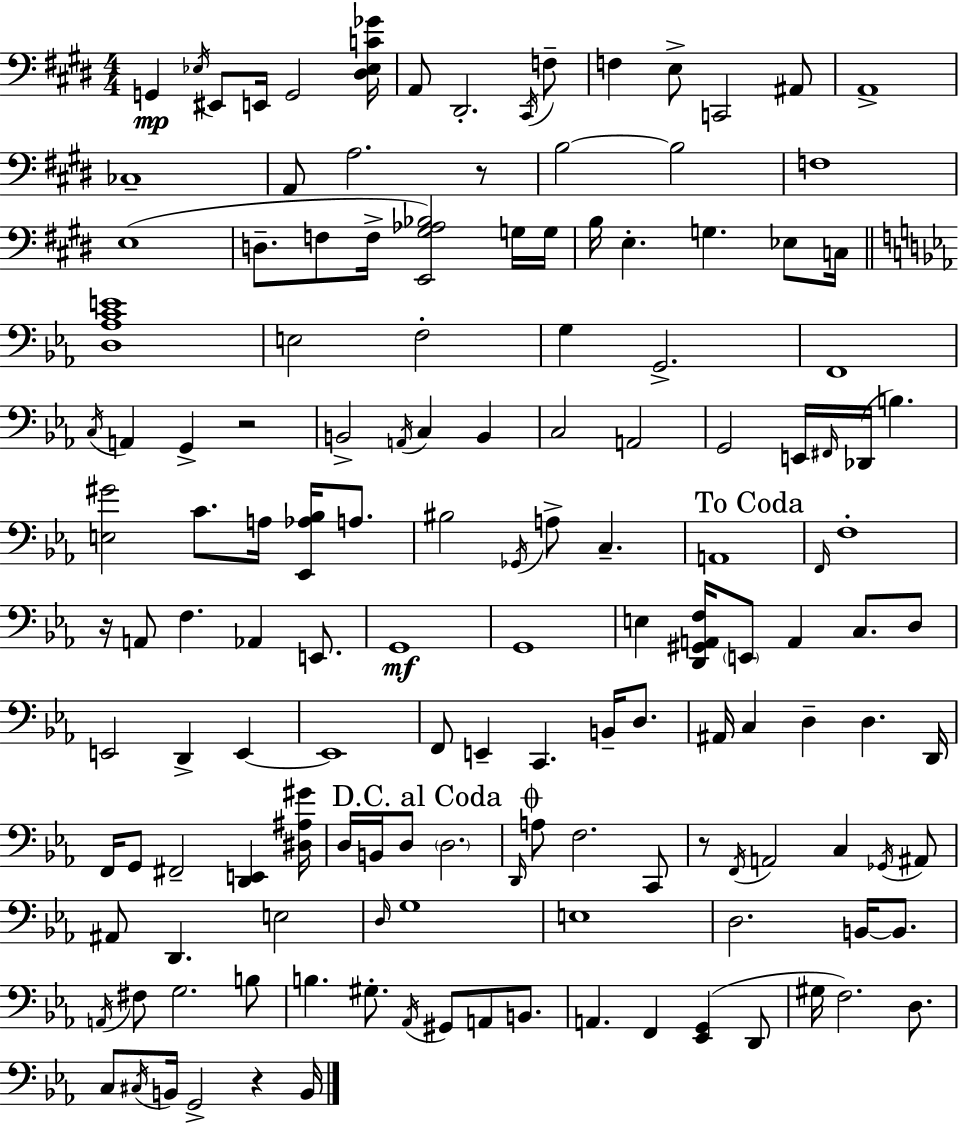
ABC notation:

X:1
T:
M:4/4
L:1/8
K:E clef=bass
!mp!=G,,2 {/_E,/2} ^E,, =E,,/2 =G,,4 [D,_E,=C_G]/2 | A,, .D,,6 {/C,,/2} !tenuto!=F, | =F,2 !accent!E, =C,,4 ^A,, | !accent!A,,8 |
!tenuto!_C,8 | A,, A,6 z | B,4- B,4 | =F,8 |
(E,8 | !tenuto!=D,3/2 =F, !accent!=F,/2 [E,,G,_A,_B,]4) =G,/2 =G,/2 | B,/2 .E,3 =G,3 _E, =C,/2 ||
K:Eb clef=bass
[D,A,C=E]8 | =E,4 .F,4 | G,2 !accent!G,,6 | F,,8 |
{/C,/2} =A,,2 !accent!G,,2 z4 | !accent!=B,,4 {/=A,,/2} C,2 =B,,2 | C,4 =A,,4 | G,,4 =E,,/2 {^F,,/2} (_D,,/2 =B,3) |
[=E,^G]4 C3/2 =A,/2 [_E,,_A,B,]/2 =A,3/2 | ^B,4 {/_G,,/2} !accent!=A, !tenuto!C,3 | =A,,8 "^To Coda"| {F,,/2} .F,8 |
z/2 =A,, F,3 _A,,2 =E,,3/2 | !mf!G,,8 | G,,8 | =E,2 [D,,^G,,=A,,F,]/2 =E,, =A,,2 C,3/2 D, |
=E,,4 !accent!D,,2 =E,,2- | =E,,8 | F,, !tenuto!=E,,2 C,,3 !tenuto!=B,,/2 D,3/2 | ^A,,/2 C,2 !tenuto!D,2 D,3 D,,/2 |
F,,/2 G,, !tenuto!^F,,4 [D,,=E,,]2 [^D,^A,^G]/2 | D,/2 =B,,/2 D, D,6 "^D.C. al Coda"| {D,,/2} !coda!=A, F,6 C,, | z {/F,,/2} =A,,4 C,2 {/_G,,/2} ^A,, |
^A,, D,,3 =E,4 | {D,/2} G,8 | =E,8 | D,6 =B,,/2- =B,,3/2 |
{/=A,,/2} ^F, G,6 =B, | =B,3 .^G,3/2 {/A,,/2} ^G,, =A,, =B,,3/2 | =A,,3 F,,2 ([E,,G,,]2 D,, | ^G,/2 F,6) D,3/2 |
C, {/^C,/2} =B,,/2 !accent!G,,4 z2 =B,,/2 |]